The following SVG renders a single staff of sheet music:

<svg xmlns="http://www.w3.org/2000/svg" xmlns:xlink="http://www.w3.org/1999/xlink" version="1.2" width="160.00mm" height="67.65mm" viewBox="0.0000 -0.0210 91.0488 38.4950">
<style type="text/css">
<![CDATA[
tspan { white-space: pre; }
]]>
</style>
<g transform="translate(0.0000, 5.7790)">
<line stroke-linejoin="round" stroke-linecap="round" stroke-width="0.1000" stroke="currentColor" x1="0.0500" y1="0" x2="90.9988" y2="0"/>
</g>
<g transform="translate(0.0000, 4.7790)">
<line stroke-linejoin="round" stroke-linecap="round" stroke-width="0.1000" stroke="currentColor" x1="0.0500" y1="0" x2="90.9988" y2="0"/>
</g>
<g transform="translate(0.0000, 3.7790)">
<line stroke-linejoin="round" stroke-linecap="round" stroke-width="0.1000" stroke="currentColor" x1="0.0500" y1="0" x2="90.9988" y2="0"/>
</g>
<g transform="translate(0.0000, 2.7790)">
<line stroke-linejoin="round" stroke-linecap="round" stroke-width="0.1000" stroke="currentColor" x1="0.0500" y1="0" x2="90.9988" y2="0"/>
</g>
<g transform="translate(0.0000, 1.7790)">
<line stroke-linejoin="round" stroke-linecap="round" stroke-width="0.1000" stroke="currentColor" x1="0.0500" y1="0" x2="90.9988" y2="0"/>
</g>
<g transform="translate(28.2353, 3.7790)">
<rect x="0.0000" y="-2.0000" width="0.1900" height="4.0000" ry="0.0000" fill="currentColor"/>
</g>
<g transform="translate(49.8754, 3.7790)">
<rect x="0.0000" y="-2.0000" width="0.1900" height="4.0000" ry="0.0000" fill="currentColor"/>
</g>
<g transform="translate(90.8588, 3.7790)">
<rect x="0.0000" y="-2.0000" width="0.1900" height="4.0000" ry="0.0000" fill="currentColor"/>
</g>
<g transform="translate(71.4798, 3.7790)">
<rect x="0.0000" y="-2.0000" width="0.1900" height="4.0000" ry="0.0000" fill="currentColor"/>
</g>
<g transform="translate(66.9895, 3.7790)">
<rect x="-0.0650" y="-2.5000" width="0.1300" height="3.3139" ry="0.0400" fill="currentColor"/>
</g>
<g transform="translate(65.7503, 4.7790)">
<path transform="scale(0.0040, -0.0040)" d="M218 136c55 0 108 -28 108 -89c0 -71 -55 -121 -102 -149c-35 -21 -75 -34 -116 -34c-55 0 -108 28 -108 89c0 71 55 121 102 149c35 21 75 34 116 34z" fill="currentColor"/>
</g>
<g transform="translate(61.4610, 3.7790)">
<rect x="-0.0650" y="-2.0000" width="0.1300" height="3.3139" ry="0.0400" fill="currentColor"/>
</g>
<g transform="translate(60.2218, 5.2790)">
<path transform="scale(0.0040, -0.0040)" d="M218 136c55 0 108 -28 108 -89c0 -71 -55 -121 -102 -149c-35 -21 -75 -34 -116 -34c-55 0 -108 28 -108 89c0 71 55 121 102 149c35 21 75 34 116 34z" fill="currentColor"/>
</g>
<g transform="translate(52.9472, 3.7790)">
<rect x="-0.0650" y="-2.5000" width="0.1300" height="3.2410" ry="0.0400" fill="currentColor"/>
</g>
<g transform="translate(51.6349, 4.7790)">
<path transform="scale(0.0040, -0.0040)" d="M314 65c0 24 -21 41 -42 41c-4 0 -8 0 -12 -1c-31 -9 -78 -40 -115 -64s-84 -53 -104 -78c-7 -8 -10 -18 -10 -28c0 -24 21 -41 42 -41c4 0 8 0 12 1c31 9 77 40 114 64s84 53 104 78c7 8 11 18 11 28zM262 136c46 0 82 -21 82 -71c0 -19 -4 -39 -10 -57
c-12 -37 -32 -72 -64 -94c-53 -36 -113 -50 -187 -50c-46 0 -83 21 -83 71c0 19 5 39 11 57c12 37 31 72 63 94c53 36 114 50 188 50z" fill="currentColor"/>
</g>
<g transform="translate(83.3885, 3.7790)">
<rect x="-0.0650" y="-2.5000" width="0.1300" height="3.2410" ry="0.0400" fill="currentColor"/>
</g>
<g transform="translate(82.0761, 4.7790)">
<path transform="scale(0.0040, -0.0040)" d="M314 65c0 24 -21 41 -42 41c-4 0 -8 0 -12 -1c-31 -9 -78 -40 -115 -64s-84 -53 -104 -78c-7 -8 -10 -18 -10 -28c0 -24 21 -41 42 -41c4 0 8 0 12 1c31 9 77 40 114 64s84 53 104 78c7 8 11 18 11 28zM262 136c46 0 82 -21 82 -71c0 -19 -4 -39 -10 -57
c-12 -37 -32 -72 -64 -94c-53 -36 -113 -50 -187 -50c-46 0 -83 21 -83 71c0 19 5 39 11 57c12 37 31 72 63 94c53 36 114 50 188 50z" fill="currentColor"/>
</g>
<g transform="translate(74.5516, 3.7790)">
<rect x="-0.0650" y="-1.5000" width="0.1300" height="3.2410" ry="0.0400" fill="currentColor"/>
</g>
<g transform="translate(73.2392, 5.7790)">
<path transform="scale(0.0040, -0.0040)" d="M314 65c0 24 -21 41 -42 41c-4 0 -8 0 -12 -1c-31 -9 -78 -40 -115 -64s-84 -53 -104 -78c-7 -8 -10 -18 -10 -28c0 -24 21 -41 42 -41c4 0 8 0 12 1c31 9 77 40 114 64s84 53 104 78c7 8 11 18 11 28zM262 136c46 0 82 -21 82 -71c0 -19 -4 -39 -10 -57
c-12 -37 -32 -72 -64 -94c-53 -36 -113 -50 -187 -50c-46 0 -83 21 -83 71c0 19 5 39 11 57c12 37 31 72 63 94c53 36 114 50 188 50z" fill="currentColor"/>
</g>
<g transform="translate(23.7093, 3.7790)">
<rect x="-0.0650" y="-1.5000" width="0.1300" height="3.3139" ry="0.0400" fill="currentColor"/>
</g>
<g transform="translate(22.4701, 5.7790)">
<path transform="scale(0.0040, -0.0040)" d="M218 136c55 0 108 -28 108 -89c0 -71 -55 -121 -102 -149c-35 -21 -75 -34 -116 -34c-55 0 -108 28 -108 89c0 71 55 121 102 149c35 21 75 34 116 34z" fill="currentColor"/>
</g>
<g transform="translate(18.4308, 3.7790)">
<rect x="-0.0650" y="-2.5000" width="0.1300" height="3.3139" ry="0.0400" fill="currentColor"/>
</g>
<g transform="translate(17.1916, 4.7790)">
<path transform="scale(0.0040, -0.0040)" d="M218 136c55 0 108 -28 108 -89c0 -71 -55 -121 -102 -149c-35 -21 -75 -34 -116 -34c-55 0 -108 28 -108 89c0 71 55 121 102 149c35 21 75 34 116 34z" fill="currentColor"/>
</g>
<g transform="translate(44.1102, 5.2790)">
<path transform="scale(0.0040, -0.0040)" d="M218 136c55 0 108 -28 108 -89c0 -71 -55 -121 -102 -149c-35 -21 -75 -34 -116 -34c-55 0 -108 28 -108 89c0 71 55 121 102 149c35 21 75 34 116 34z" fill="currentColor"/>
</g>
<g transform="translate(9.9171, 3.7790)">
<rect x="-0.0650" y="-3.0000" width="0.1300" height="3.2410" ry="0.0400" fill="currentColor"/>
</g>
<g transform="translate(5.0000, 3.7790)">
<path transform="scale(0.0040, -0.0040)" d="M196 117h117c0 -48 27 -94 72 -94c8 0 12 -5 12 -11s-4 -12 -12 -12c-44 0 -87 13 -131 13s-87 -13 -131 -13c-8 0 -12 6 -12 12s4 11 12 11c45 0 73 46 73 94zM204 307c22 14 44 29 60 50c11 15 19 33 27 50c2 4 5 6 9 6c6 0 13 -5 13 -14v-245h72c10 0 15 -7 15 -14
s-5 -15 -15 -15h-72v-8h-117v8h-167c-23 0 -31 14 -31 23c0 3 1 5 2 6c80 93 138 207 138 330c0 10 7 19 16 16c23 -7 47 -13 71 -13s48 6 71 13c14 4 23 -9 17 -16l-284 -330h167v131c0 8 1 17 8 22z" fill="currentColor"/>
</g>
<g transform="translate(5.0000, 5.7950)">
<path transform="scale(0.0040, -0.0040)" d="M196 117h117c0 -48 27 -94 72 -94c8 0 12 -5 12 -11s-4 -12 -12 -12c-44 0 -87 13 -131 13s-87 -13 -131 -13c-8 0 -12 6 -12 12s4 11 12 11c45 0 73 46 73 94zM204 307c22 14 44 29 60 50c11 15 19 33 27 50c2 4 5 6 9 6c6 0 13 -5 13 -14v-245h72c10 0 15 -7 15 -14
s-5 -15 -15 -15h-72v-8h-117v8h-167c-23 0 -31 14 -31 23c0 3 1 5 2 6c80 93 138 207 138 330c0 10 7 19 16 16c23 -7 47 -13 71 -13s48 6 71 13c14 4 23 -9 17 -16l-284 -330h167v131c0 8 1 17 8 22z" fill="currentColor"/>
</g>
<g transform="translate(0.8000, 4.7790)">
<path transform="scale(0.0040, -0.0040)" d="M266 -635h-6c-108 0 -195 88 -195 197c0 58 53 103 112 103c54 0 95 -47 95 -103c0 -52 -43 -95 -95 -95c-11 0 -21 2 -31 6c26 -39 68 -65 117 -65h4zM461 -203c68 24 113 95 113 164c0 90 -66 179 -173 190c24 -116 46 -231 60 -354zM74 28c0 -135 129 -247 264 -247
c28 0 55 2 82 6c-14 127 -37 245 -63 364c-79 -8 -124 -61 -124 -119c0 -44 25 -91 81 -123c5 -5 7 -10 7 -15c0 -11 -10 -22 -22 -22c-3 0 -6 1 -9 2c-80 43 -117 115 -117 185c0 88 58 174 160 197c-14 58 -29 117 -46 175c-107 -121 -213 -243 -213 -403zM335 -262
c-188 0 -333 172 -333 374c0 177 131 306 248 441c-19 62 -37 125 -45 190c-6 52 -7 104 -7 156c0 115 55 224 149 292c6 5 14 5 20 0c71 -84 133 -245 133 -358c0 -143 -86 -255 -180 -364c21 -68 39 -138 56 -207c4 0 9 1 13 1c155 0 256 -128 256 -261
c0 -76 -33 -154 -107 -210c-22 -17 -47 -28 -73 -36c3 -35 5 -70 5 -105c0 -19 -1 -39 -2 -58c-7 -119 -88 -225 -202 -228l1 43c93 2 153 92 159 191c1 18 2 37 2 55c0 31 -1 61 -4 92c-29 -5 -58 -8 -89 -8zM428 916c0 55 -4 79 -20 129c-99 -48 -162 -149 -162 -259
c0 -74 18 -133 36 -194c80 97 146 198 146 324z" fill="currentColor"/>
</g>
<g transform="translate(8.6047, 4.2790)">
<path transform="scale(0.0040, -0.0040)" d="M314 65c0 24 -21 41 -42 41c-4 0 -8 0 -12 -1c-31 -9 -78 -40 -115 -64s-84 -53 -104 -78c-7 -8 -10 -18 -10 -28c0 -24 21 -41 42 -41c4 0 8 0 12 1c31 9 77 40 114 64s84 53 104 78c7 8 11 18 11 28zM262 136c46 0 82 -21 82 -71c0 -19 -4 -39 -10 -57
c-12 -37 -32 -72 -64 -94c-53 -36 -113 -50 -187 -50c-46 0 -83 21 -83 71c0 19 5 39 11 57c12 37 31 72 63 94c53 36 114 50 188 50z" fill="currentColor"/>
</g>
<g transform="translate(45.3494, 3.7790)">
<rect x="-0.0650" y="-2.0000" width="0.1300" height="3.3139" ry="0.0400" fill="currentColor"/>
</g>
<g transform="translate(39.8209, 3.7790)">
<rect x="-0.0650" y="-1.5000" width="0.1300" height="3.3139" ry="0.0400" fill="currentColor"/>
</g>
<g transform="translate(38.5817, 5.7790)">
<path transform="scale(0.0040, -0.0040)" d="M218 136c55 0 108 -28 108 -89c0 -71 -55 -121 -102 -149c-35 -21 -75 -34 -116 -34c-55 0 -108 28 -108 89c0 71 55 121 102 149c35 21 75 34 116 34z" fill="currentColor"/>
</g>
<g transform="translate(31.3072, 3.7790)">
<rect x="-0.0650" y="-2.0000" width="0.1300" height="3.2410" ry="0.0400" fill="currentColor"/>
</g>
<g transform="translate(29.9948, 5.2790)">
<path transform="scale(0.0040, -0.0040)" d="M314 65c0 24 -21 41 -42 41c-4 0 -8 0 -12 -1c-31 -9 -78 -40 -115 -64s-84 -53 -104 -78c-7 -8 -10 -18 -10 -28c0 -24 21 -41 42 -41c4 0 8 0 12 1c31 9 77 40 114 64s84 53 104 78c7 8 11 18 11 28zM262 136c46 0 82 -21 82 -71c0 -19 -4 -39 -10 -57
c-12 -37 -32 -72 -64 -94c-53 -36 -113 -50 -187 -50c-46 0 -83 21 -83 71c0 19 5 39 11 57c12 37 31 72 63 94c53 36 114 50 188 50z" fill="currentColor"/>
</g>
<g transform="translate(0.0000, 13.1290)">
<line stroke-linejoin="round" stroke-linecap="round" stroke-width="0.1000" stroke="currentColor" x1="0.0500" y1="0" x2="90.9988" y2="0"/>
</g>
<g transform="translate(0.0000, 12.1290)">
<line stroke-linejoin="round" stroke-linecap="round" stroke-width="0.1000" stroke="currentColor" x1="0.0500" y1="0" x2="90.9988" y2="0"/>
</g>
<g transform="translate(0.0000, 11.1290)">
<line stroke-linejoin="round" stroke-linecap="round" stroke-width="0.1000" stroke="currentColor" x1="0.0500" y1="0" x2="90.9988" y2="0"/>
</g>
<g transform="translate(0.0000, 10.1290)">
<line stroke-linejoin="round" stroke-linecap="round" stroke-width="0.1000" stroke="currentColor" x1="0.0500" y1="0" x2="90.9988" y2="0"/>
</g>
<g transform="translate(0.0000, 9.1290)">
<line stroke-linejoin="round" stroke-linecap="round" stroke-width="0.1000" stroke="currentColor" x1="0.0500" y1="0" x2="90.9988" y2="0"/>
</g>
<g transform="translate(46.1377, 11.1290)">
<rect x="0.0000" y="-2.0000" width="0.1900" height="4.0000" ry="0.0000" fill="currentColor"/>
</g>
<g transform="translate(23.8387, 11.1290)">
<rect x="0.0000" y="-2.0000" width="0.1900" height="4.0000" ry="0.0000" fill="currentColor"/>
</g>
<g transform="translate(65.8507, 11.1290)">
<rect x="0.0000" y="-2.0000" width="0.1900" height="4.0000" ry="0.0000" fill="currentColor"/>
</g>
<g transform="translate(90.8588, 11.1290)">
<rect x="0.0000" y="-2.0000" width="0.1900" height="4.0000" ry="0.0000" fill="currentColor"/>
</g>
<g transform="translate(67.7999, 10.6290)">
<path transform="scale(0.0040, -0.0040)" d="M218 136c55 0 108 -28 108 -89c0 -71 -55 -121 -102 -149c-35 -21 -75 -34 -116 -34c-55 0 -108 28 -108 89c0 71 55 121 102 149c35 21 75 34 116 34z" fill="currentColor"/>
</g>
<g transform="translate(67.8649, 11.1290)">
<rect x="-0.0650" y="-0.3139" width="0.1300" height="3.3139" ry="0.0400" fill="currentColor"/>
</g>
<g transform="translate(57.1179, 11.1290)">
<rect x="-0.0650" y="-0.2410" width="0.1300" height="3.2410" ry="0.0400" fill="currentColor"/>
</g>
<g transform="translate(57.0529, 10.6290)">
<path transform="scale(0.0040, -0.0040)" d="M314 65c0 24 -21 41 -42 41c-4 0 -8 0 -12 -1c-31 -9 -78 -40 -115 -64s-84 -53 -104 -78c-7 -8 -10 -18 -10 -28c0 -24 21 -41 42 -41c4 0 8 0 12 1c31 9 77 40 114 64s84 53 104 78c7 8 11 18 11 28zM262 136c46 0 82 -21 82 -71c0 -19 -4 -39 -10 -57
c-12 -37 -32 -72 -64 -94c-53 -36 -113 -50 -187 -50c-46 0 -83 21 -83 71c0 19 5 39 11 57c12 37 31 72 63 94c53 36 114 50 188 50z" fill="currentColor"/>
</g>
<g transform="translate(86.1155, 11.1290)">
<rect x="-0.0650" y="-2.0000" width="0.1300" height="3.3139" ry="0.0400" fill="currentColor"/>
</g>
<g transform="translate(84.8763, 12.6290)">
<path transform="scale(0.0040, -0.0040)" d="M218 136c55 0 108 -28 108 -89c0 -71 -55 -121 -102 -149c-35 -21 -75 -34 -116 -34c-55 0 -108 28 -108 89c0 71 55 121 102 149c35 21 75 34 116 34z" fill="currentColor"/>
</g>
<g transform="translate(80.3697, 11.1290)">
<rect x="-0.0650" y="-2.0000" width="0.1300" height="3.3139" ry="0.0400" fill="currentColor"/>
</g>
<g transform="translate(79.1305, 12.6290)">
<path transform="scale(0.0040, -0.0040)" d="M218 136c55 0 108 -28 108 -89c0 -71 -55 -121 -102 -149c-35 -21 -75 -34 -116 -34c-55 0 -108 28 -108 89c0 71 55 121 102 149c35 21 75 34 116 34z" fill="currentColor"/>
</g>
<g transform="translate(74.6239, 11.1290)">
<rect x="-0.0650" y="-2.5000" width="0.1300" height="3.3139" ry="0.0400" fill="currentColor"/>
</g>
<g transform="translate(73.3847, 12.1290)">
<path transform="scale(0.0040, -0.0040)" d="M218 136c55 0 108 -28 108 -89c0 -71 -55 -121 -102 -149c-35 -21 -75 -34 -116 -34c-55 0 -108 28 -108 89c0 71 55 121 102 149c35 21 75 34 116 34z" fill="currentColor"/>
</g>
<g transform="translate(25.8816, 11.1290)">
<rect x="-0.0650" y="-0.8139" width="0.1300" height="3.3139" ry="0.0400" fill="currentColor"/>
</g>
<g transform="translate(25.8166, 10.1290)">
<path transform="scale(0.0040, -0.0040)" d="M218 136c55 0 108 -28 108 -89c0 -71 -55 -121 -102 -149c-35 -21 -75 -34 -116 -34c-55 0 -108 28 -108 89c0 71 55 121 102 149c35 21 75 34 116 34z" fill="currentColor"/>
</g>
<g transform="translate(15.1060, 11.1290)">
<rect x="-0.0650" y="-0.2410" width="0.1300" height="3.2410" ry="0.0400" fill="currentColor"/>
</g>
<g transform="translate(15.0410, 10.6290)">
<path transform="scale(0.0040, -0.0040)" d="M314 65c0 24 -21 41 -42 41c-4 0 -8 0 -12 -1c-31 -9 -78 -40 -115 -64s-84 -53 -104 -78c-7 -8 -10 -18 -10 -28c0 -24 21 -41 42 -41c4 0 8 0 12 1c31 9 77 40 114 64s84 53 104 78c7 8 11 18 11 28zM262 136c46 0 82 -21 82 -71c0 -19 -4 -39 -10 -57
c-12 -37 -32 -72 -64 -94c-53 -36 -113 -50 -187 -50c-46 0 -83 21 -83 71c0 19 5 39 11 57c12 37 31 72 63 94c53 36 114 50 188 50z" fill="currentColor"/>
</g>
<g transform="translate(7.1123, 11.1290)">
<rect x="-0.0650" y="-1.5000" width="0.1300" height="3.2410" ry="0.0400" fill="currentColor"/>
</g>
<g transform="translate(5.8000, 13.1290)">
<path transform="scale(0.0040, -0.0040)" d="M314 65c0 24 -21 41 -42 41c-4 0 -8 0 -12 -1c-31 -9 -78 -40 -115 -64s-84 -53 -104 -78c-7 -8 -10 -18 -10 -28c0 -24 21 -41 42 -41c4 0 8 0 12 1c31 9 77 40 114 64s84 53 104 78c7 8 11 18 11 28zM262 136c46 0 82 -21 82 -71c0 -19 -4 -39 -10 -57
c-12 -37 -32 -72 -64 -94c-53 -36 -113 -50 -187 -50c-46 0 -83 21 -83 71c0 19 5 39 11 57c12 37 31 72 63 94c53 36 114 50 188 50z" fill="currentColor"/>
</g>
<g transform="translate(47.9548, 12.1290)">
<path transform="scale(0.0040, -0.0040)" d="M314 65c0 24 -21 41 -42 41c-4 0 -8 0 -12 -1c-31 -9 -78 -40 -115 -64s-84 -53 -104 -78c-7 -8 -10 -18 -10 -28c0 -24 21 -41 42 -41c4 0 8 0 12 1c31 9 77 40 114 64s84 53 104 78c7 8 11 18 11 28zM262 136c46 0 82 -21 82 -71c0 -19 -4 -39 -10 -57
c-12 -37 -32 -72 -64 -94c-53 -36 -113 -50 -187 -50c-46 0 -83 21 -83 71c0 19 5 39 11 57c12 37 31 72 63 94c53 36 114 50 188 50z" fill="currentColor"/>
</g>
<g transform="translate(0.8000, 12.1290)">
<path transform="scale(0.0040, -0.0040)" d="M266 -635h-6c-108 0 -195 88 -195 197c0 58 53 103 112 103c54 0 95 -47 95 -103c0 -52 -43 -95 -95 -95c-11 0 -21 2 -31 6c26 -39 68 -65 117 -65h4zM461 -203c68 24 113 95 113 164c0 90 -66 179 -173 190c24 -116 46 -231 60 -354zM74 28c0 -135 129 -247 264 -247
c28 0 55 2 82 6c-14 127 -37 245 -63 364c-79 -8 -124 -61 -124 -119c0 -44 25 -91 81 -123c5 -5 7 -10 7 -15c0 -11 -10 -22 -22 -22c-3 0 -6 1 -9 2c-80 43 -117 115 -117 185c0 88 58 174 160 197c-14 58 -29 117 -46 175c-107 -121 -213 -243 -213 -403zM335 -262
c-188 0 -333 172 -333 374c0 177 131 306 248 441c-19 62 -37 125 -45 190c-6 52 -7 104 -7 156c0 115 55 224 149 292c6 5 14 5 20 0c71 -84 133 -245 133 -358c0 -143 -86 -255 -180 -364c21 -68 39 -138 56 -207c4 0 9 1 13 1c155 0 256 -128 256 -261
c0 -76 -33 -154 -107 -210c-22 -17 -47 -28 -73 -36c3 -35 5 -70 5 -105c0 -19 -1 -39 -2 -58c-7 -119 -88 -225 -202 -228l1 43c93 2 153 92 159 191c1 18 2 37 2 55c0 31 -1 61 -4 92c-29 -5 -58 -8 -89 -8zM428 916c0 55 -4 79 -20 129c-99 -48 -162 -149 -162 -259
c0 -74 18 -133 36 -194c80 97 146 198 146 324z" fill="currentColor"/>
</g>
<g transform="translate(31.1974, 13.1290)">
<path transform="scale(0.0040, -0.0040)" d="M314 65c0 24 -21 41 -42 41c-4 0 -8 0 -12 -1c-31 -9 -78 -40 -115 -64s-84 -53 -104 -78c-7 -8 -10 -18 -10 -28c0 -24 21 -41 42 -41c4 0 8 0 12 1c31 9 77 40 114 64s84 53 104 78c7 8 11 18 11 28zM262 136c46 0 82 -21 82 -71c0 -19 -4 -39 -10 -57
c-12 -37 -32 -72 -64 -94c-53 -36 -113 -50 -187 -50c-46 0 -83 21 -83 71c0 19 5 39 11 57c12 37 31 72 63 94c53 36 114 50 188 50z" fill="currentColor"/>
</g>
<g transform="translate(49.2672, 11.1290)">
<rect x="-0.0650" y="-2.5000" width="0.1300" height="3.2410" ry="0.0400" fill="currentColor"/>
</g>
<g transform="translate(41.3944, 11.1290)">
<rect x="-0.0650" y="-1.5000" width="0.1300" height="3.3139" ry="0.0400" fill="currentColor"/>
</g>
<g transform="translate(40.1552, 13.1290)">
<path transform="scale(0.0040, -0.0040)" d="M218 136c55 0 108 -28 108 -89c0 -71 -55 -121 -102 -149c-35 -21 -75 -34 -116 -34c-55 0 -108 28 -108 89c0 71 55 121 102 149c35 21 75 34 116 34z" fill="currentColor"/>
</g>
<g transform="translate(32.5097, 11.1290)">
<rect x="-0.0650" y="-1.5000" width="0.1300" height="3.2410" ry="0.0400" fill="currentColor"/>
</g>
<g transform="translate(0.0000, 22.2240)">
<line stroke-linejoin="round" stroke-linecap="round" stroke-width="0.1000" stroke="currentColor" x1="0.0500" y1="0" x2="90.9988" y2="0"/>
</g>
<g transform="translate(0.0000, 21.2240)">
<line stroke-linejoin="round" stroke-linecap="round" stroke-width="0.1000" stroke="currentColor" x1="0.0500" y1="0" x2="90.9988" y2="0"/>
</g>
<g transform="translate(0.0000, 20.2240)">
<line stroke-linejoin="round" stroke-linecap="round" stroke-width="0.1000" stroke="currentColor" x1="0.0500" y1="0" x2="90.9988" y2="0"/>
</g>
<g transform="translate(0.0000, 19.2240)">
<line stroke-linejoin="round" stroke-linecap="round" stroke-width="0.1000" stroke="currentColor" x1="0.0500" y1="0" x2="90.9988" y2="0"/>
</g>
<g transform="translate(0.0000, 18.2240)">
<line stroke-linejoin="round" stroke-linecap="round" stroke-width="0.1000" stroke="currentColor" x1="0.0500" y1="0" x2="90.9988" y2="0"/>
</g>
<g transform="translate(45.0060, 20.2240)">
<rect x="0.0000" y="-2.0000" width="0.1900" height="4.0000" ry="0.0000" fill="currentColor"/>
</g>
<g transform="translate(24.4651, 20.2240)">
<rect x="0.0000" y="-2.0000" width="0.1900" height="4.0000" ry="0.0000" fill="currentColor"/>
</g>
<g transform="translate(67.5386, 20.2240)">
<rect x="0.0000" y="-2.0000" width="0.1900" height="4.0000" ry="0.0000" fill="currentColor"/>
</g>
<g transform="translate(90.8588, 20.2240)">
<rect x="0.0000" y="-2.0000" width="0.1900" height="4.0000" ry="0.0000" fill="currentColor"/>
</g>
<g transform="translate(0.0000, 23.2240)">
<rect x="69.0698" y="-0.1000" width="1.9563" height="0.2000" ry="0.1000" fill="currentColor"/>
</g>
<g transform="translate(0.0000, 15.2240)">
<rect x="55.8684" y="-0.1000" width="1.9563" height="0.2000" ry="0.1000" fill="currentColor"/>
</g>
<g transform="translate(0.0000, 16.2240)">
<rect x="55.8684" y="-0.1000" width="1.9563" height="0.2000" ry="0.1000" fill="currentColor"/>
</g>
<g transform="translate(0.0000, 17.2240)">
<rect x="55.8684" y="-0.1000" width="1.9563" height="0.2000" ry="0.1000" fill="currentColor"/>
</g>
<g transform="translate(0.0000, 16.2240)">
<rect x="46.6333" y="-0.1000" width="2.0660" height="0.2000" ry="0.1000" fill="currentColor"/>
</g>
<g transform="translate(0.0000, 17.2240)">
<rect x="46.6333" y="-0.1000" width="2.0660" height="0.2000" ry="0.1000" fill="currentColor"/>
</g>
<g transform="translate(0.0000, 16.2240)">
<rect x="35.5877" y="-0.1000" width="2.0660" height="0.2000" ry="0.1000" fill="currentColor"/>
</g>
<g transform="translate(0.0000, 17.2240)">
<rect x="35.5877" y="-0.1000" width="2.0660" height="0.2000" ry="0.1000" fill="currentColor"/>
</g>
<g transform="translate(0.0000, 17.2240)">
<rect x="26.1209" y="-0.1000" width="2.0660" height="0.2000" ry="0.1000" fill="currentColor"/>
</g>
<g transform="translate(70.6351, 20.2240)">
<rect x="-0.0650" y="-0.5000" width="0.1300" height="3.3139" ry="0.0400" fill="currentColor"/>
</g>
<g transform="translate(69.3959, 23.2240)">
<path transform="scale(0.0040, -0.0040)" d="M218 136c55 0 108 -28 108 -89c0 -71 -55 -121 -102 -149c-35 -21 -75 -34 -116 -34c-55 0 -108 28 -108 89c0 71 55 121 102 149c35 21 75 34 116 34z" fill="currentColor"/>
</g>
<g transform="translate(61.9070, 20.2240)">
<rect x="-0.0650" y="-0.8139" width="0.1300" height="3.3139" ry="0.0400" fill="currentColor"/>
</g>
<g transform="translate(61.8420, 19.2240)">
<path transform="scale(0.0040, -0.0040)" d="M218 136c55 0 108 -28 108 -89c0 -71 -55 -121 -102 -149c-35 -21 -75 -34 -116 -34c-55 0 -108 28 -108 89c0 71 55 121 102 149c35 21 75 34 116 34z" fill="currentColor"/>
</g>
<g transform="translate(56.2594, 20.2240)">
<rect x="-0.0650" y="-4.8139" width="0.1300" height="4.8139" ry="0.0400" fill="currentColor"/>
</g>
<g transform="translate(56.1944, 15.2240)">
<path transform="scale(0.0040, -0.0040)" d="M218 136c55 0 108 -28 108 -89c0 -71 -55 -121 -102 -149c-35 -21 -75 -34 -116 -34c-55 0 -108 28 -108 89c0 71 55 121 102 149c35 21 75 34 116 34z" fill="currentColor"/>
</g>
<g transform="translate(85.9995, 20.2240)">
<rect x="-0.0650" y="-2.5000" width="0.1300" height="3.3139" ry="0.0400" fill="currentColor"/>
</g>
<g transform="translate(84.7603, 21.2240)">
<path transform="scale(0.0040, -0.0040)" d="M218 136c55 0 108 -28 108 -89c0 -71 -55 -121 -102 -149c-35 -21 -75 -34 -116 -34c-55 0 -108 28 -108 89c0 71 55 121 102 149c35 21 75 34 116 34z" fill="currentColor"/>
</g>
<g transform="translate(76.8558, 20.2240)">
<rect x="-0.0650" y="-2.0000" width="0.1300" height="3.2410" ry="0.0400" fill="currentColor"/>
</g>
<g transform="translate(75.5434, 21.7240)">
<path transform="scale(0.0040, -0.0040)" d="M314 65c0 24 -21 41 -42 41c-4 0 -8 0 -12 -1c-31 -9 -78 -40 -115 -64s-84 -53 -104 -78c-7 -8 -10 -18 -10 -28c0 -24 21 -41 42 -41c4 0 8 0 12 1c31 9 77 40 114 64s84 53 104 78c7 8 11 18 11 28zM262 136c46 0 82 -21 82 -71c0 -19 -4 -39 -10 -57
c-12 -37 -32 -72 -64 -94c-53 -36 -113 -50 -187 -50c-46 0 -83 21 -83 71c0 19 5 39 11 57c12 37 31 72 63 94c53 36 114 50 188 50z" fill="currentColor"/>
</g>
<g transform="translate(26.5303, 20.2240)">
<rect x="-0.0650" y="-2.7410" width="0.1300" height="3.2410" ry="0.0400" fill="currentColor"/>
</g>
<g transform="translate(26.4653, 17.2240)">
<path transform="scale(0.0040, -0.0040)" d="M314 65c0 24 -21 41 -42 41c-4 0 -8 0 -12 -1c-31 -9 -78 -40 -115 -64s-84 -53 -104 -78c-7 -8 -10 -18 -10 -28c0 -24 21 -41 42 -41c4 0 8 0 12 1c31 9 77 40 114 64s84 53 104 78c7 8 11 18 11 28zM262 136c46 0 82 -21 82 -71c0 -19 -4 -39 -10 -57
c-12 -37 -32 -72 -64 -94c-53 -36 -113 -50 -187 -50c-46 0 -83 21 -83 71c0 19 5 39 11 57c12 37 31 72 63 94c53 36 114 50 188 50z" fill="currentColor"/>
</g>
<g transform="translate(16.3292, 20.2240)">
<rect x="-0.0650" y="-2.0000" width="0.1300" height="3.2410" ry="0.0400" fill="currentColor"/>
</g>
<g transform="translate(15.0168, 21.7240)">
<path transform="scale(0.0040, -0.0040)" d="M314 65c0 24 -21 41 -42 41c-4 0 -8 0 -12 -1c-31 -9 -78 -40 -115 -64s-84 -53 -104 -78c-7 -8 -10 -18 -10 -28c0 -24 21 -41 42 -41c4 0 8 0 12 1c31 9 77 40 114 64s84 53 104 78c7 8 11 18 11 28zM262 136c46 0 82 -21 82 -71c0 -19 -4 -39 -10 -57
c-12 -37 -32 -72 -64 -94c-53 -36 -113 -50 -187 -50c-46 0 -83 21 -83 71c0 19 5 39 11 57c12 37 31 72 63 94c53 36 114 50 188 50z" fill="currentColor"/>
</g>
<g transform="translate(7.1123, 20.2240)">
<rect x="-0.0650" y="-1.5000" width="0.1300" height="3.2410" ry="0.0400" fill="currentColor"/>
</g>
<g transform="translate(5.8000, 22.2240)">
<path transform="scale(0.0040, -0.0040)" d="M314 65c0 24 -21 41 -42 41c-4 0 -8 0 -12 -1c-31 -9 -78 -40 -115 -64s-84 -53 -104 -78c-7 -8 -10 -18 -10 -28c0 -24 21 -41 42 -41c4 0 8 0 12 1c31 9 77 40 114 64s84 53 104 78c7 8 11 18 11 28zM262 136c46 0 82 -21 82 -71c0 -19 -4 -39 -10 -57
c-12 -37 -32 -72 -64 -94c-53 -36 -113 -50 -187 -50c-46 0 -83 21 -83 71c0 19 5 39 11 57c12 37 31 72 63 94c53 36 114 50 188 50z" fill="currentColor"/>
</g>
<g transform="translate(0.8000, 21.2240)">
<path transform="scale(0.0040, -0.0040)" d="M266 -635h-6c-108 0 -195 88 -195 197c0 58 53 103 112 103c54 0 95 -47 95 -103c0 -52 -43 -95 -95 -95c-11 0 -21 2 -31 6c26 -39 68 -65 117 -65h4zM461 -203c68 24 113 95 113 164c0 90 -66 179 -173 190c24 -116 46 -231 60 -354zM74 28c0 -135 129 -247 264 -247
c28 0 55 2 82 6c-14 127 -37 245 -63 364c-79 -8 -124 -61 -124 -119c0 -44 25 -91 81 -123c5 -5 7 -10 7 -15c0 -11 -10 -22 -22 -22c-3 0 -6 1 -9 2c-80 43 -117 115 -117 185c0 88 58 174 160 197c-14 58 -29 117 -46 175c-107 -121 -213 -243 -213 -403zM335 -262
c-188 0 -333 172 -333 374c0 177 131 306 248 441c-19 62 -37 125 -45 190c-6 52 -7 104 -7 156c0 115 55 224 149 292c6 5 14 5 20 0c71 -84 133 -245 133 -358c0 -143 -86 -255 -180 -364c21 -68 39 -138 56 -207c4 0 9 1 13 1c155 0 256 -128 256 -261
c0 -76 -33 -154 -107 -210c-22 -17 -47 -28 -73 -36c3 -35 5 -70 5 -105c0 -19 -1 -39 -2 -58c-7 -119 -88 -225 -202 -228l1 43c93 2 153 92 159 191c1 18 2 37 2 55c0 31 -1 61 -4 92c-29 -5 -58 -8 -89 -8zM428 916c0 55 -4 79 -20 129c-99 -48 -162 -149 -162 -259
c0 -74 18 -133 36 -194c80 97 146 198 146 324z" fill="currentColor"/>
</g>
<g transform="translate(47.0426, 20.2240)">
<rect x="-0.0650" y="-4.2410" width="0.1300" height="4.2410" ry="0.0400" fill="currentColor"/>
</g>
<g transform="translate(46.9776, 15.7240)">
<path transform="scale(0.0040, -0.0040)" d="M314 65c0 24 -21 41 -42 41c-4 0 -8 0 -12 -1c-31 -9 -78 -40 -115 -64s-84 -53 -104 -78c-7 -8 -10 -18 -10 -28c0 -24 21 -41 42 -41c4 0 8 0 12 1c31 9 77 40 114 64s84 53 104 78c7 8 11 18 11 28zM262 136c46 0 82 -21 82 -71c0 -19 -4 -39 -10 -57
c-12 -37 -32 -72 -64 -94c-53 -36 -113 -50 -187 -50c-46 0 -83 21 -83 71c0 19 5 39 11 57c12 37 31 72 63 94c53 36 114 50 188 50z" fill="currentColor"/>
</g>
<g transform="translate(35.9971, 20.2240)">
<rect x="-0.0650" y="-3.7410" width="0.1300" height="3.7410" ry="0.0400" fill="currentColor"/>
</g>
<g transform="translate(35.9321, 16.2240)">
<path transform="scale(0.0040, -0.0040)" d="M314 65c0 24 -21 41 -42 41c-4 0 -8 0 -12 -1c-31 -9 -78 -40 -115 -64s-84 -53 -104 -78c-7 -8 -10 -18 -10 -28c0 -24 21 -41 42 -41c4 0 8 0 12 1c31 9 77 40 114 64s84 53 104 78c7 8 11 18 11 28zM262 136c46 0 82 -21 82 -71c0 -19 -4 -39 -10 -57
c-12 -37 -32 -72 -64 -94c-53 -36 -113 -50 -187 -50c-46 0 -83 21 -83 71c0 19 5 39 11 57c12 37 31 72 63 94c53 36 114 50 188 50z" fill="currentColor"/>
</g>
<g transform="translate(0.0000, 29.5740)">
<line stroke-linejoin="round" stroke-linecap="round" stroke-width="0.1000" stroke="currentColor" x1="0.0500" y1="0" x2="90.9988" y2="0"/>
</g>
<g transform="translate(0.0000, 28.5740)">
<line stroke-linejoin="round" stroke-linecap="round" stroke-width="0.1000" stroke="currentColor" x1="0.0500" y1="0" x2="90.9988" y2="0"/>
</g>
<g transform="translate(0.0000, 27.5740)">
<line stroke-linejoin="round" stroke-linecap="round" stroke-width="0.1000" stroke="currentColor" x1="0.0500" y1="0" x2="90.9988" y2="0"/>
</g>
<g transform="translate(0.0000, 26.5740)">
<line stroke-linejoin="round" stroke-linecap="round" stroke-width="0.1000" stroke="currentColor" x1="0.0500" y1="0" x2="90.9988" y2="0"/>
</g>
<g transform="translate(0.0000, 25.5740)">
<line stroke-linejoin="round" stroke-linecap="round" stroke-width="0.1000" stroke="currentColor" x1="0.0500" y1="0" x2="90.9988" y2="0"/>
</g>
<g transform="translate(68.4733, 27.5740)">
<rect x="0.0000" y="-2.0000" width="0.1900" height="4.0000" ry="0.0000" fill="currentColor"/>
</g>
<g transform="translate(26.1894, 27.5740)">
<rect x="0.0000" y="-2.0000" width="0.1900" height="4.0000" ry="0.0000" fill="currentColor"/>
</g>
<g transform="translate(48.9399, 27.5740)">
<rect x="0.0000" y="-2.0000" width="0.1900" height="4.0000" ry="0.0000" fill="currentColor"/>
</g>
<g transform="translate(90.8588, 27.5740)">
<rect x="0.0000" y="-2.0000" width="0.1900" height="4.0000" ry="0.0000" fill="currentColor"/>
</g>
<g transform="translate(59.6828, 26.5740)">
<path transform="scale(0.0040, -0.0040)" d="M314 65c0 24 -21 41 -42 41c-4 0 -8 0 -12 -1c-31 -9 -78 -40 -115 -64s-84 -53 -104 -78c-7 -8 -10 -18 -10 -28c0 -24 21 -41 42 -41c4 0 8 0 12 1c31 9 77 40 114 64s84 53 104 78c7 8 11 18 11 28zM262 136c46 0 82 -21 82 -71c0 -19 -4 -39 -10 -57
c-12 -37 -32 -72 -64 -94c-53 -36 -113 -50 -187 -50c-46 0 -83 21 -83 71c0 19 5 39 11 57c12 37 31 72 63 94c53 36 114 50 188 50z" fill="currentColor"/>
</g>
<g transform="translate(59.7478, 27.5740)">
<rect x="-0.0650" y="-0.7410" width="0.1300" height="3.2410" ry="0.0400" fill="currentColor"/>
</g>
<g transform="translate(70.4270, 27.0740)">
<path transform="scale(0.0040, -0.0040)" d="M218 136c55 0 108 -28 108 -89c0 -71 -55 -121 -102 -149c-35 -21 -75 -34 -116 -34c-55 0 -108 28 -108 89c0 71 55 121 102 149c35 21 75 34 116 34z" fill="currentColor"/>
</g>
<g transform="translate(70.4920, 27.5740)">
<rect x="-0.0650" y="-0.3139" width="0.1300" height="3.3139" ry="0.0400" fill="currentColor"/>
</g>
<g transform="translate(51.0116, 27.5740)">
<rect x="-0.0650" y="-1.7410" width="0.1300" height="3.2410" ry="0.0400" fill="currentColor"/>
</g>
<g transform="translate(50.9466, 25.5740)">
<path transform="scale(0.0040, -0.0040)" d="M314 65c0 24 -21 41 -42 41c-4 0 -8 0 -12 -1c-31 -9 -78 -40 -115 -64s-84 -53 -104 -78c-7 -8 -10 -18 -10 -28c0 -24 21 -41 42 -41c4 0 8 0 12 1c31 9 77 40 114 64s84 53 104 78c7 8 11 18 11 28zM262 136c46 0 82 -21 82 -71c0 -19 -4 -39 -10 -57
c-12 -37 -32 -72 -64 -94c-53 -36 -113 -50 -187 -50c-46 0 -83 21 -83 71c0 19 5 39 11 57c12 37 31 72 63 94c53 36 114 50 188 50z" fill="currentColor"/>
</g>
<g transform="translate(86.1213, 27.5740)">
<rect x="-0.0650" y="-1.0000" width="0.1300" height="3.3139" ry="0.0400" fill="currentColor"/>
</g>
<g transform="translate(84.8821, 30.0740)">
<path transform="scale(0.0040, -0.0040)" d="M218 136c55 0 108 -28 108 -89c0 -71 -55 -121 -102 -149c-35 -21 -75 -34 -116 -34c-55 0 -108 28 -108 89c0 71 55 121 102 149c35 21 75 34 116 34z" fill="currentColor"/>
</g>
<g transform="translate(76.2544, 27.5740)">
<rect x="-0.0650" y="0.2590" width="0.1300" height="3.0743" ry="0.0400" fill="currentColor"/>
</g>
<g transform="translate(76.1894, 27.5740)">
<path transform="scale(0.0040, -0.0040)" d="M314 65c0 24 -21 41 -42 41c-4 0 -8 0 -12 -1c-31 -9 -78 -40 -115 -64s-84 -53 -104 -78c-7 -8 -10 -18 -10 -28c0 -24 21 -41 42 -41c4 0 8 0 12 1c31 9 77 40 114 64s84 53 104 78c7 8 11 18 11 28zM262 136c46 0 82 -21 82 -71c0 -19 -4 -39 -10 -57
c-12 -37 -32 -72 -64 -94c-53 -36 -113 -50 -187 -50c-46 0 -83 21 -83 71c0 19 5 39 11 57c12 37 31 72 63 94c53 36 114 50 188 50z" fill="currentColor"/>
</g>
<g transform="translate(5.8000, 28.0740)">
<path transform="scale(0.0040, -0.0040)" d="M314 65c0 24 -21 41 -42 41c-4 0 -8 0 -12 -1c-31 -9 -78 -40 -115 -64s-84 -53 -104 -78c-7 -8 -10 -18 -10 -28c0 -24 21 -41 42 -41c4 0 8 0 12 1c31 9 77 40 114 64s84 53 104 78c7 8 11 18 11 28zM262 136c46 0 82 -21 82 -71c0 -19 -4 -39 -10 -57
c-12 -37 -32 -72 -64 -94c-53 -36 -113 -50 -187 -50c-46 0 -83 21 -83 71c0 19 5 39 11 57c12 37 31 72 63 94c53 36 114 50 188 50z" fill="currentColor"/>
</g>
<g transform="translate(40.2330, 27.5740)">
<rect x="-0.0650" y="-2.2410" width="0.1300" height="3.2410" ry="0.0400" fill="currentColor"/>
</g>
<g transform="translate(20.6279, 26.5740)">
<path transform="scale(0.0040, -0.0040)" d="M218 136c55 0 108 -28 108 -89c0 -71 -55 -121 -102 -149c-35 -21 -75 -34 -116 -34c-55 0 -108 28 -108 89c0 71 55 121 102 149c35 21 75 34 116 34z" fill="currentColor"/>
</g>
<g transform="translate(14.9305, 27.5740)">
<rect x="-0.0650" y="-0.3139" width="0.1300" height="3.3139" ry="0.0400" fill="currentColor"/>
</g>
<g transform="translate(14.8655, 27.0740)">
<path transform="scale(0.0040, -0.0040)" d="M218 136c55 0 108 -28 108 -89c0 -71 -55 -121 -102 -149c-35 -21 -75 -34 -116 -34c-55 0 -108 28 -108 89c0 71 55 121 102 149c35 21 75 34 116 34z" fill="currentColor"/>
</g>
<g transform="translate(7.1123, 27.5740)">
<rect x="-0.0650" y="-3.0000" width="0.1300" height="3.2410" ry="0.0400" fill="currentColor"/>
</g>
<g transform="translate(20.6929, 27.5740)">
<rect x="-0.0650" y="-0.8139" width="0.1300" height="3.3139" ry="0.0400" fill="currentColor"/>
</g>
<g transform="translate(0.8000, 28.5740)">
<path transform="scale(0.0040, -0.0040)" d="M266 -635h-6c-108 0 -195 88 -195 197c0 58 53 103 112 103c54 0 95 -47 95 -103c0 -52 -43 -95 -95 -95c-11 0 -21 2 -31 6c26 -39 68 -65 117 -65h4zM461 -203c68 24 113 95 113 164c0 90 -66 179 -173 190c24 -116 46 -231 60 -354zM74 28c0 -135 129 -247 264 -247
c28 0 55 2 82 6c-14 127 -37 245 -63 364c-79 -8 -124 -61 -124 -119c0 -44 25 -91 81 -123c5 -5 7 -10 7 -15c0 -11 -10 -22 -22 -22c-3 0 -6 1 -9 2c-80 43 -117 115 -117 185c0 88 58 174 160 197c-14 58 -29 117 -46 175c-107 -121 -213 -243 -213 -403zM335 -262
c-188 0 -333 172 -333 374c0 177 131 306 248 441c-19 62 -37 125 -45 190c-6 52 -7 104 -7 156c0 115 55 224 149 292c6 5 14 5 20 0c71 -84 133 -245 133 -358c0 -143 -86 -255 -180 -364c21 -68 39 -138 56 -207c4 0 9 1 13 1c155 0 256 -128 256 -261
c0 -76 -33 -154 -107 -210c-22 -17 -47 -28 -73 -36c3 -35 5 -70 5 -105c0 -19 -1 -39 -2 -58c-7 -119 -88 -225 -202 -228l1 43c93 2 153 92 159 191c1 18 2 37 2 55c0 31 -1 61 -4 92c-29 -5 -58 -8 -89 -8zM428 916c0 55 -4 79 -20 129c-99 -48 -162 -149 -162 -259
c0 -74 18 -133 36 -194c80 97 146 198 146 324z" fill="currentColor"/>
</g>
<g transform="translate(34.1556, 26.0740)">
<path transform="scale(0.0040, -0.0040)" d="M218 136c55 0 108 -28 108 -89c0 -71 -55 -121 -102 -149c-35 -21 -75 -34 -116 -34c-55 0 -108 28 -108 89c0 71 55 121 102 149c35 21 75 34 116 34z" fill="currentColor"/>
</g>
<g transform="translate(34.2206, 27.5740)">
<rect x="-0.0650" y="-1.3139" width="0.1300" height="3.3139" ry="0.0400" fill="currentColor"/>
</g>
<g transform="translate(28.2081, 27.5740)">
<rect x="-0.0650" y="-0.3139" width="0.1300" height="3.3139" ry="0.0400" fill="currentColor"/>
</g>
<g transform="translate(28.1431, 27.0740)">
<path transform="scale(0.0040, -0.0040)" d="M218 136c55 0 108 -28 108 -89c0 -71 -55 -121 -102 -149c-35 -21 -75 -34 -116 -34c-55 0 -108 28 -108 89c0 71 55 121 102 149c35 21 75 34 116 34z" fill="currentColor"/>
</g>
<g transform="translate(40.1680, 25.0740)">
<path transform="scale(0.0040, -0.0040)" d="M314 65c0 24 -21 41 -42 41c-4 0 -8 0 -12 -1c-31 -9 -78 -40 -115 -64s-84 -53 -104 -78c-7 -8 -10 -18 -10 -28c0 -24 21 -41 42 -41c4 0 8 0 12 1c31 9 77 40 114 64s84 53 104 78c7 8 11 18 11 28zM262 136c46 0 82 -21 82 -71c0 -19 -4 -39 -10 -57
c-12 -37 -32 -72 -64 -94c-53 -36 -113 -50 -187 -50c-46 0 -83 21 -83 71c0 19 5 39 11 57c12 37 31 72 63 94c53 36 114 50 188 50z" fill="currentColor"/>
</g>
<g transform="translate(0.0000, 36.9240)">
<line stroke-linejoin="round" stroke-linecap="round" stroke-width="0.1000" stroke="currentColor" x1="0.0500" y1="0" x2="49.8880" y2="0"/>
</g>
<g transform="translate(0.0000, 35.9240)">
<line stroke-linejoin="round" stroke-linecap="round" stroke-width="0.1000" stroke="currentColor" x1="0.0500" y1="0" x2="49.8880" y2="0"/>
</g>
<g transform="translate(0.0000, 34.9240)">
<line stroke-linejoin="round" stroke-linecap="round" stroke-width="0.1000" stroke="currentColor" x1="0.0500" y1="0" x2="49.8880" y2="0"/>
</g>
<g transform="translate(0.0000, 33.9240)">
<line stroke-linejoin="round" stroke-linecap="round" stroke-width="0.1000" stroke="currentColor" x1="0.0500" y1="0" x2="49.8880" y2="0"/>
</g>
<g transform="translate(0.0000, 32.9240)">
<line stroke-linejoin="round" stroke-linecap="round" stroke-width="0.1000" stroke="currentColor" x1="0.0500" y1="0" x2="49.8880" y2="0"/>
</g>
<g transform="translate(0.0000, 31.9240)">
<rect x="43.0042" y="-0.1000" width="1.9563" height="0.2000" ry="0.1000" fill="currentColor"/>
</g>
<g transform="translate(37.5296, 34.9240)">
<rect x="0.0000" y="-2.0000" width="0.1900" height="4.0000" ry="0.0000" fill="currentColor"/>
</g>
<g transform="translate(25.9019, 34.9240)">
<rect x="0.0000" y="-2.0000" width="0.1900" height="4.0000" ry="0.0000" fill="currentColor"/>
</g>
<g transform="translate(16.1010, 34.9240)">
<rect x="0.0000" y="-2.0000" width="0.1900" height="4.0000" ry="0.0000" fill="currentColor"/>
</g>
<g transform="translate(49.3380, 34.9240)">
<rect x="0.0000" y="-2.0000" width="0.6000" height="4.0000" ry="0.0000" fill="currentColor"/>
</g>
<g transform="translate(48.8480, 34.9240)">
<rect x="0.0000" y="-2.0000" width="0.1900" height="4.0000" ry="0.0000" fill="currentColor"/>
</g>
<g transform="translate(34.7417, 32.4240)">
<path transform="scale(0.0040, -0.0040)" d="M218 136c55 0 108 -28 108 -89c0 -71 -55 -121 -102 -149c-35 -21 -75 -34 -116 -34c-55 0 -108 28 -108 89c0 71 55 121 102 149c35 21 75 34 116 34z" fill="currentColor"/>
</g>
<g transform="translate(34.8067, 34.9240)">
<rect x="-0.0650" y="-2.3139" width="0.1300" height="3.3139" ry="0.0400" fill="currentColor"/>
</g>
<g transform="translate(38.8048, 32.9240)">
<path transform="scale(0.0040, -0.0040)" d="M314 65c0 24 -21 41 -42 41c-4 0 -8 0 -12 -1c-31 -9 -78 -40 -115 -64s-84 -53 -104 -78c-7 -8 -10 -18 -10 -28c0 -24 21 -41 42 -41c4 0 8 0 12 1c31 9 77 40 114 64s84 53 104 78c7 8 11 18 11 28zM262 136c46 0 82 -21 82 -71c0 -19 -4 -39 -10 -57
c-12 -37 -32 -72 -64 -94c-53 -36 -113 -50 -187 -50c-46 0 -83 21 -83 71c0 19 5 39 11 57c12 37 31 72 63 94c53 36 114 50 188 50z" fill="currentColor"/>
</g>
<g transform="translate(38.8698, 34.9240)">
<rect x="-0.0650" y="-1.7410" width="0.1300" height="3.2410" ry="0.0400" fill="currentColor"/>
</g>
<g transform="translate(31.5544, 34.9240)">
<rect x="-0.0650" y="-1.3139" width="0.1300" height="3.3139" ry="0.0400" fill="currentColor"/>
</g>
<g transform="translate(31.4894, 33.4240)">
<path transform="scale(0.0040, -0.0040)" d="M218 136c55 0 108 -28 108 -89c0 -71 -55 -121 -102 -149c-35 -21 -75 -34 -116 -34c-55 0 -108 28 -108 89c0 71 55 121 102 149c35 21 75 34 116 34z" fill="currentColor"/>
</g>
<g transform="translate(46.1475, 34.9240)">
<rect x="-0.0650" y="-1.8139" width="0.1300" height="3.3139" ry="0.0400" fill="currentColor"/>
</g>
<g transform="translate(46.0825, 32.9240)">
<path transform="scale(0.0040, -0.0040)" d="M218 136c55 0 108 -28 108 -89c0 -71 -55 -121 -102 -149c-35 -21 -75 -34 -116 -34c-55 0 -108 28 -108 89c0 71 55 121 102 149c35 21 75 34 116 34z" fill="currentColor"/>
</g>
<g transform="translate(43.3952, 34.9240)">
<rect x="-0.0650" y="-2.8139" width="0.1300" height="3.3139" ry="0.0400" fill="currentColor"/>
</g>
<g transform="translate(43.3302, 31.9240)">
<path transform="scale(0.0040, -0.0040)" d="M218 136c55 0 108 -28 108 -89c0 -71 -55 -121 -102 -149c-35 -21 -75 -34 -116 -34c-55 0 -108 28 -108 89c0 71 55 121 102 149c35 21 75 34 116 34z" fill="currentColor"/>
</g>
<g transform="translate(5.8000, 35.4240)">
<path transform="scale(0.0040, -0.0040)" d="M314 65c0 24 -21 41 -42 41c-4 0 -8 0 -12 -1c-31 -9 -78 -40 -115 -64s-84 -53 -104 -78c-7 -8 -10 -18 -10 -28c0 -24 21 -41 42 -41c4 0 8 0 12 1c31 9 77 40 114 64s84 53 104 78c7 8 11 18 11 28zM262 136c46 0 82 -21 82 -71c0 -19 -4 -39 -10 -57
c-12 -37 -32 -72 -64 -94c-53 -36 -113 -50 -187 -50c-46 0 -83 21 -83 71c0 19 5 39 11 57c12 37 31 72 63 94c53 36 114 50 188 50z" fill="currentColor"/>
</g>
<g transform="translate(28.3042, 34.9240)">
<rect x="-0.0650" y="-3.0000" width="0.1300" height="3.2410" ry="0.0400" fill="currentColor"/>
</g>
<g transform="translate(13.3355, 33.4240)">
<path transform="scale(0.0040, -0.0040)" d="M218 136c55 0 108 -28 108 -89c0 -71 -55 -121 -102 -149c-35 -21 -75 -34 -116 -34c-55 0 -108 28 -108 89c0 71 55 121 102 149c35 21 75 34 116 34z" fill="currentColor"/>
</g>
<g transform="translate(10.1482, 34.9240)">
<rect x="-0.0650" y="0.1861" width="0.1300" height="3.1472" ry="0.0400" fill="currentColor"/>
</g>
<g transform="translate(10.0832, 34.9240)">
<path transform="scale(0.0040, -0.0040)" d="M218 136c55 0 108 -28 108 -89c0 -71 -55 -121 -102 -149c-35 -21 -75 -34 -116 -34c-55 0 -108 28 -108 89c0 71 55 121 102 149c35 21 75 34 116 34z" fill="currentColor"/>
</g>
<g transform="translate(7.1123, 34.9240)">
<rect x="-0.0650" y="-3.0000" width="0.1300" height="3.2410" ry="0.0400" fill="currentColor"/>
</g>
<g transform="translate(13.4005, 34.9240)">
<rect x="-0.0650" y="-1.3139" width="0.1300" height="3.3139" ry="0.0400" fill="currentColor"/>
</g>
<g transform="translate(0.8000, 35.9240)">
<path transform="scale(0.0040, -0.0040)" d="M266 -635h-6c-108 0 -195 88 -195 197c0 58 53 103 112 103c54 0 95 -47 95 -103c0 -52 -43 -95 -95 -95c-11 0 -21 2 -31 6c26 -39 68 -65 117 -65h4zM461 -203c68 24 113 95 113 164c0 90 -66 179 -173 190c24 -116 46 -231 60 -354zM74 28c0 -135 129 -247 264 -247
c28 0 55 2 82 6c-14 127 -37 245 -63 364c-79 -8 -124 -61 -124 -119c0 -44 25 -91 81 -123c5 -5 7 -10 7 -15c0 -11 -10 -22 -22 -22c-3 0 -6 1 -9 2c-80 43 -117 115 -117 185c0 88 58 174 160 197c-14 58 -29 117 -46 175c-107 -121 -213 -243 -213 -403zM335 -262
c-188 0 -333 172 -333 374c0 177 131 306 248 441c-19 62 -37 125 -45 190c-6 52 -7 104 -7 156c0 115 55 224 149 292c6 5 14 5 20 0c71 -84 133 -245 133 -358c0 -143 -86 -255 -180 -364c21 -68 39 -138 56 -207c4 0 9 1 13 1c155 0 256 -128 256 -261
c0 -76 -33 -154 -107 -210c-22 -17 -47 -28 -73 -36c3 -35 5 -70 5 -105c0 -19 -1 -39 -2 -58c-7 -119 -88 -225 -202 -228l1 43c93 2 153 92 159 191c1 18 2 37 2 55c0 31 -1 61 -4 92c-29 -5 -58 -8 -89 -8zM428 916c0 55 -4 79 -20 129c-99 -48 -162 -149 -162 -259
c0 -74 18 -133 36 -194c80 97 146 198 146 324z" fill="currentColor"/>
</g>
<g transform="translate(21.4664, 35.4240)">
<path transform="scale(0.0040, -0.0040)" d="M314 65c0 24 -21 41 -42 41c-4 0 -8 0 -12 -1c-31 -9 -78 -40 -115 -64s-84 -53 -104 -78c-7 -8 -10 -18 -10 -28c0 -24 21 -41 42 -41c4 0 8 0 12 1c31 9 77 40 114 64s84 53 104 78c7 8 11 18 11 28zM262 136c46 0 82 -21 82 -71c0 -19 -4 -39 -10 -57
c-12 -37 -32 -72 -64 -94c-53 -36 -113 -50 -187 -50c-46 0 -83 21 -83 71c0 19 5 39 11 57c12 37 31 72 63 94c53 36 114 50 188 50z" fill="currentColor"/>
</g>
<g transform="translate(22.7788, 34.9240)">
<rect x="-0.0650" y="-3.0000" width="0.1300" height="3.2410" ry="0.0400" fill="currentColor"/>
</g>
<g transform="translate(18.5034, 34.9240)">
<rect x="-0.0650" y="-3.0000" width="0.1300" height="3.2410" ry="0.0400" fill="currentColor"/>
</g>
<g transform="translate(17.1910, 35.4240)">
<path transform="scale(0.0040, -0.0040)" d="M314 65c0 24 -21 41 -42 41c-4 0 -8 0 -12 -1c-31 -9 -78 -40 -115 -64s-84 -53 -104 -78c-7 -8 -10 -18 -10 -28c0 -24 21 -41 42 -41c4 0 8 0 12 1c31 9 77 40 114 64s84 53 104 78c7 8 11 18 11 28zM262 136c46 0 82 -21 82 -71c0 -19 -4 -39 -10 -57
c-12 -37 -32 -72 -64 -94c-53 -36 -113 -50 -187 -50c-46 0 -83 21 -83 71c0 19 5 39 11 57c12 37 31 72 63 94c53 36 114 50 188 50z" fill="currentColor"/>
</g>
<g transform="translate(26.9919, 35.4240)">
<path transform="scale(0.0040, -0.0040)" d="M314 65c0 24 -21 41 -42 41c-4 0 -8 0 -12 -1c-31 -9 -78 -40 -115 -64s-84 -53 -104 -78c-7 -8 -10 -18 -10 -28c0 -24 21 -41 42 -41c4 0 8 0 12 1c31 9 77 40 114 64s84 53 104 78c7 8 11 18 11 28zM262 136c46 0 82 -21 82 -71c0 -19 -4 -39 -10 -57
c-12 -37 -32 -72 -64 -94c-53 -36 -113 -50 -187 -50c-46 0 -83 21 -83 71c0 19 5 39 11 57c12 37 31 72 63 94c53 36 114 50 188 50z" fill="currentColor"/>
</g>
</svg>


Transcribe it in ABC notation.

X:1
T:
M:4/4
L:1/8
K:C
A4 G2 E2 | F4 E2 F2 | G4 F2 G2 | E4 G4 |
E4 c4 | d2 E4 E2 | G4 c4 | c2 G2 F2 F2 |
E4 F4 | a4 c'4 | d'4 e'2 d2 | C2 F4 G2 |
A4 c2 d2 | c2 e2 g4 | f4 d4 | c2 B4 D2 |
A4 B2 e2 | A4 A4 | A4 e2 g2 | f4 a2 f2 |]